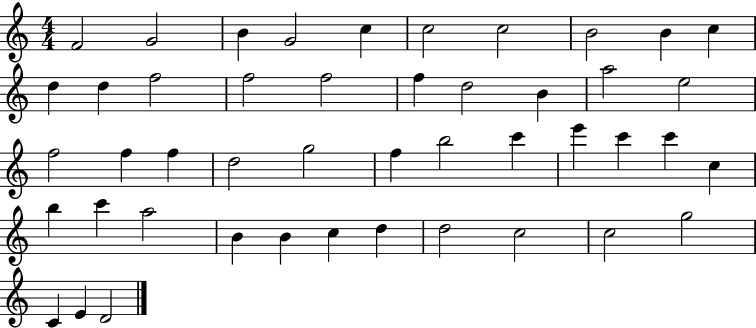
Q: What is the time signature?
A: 4/4